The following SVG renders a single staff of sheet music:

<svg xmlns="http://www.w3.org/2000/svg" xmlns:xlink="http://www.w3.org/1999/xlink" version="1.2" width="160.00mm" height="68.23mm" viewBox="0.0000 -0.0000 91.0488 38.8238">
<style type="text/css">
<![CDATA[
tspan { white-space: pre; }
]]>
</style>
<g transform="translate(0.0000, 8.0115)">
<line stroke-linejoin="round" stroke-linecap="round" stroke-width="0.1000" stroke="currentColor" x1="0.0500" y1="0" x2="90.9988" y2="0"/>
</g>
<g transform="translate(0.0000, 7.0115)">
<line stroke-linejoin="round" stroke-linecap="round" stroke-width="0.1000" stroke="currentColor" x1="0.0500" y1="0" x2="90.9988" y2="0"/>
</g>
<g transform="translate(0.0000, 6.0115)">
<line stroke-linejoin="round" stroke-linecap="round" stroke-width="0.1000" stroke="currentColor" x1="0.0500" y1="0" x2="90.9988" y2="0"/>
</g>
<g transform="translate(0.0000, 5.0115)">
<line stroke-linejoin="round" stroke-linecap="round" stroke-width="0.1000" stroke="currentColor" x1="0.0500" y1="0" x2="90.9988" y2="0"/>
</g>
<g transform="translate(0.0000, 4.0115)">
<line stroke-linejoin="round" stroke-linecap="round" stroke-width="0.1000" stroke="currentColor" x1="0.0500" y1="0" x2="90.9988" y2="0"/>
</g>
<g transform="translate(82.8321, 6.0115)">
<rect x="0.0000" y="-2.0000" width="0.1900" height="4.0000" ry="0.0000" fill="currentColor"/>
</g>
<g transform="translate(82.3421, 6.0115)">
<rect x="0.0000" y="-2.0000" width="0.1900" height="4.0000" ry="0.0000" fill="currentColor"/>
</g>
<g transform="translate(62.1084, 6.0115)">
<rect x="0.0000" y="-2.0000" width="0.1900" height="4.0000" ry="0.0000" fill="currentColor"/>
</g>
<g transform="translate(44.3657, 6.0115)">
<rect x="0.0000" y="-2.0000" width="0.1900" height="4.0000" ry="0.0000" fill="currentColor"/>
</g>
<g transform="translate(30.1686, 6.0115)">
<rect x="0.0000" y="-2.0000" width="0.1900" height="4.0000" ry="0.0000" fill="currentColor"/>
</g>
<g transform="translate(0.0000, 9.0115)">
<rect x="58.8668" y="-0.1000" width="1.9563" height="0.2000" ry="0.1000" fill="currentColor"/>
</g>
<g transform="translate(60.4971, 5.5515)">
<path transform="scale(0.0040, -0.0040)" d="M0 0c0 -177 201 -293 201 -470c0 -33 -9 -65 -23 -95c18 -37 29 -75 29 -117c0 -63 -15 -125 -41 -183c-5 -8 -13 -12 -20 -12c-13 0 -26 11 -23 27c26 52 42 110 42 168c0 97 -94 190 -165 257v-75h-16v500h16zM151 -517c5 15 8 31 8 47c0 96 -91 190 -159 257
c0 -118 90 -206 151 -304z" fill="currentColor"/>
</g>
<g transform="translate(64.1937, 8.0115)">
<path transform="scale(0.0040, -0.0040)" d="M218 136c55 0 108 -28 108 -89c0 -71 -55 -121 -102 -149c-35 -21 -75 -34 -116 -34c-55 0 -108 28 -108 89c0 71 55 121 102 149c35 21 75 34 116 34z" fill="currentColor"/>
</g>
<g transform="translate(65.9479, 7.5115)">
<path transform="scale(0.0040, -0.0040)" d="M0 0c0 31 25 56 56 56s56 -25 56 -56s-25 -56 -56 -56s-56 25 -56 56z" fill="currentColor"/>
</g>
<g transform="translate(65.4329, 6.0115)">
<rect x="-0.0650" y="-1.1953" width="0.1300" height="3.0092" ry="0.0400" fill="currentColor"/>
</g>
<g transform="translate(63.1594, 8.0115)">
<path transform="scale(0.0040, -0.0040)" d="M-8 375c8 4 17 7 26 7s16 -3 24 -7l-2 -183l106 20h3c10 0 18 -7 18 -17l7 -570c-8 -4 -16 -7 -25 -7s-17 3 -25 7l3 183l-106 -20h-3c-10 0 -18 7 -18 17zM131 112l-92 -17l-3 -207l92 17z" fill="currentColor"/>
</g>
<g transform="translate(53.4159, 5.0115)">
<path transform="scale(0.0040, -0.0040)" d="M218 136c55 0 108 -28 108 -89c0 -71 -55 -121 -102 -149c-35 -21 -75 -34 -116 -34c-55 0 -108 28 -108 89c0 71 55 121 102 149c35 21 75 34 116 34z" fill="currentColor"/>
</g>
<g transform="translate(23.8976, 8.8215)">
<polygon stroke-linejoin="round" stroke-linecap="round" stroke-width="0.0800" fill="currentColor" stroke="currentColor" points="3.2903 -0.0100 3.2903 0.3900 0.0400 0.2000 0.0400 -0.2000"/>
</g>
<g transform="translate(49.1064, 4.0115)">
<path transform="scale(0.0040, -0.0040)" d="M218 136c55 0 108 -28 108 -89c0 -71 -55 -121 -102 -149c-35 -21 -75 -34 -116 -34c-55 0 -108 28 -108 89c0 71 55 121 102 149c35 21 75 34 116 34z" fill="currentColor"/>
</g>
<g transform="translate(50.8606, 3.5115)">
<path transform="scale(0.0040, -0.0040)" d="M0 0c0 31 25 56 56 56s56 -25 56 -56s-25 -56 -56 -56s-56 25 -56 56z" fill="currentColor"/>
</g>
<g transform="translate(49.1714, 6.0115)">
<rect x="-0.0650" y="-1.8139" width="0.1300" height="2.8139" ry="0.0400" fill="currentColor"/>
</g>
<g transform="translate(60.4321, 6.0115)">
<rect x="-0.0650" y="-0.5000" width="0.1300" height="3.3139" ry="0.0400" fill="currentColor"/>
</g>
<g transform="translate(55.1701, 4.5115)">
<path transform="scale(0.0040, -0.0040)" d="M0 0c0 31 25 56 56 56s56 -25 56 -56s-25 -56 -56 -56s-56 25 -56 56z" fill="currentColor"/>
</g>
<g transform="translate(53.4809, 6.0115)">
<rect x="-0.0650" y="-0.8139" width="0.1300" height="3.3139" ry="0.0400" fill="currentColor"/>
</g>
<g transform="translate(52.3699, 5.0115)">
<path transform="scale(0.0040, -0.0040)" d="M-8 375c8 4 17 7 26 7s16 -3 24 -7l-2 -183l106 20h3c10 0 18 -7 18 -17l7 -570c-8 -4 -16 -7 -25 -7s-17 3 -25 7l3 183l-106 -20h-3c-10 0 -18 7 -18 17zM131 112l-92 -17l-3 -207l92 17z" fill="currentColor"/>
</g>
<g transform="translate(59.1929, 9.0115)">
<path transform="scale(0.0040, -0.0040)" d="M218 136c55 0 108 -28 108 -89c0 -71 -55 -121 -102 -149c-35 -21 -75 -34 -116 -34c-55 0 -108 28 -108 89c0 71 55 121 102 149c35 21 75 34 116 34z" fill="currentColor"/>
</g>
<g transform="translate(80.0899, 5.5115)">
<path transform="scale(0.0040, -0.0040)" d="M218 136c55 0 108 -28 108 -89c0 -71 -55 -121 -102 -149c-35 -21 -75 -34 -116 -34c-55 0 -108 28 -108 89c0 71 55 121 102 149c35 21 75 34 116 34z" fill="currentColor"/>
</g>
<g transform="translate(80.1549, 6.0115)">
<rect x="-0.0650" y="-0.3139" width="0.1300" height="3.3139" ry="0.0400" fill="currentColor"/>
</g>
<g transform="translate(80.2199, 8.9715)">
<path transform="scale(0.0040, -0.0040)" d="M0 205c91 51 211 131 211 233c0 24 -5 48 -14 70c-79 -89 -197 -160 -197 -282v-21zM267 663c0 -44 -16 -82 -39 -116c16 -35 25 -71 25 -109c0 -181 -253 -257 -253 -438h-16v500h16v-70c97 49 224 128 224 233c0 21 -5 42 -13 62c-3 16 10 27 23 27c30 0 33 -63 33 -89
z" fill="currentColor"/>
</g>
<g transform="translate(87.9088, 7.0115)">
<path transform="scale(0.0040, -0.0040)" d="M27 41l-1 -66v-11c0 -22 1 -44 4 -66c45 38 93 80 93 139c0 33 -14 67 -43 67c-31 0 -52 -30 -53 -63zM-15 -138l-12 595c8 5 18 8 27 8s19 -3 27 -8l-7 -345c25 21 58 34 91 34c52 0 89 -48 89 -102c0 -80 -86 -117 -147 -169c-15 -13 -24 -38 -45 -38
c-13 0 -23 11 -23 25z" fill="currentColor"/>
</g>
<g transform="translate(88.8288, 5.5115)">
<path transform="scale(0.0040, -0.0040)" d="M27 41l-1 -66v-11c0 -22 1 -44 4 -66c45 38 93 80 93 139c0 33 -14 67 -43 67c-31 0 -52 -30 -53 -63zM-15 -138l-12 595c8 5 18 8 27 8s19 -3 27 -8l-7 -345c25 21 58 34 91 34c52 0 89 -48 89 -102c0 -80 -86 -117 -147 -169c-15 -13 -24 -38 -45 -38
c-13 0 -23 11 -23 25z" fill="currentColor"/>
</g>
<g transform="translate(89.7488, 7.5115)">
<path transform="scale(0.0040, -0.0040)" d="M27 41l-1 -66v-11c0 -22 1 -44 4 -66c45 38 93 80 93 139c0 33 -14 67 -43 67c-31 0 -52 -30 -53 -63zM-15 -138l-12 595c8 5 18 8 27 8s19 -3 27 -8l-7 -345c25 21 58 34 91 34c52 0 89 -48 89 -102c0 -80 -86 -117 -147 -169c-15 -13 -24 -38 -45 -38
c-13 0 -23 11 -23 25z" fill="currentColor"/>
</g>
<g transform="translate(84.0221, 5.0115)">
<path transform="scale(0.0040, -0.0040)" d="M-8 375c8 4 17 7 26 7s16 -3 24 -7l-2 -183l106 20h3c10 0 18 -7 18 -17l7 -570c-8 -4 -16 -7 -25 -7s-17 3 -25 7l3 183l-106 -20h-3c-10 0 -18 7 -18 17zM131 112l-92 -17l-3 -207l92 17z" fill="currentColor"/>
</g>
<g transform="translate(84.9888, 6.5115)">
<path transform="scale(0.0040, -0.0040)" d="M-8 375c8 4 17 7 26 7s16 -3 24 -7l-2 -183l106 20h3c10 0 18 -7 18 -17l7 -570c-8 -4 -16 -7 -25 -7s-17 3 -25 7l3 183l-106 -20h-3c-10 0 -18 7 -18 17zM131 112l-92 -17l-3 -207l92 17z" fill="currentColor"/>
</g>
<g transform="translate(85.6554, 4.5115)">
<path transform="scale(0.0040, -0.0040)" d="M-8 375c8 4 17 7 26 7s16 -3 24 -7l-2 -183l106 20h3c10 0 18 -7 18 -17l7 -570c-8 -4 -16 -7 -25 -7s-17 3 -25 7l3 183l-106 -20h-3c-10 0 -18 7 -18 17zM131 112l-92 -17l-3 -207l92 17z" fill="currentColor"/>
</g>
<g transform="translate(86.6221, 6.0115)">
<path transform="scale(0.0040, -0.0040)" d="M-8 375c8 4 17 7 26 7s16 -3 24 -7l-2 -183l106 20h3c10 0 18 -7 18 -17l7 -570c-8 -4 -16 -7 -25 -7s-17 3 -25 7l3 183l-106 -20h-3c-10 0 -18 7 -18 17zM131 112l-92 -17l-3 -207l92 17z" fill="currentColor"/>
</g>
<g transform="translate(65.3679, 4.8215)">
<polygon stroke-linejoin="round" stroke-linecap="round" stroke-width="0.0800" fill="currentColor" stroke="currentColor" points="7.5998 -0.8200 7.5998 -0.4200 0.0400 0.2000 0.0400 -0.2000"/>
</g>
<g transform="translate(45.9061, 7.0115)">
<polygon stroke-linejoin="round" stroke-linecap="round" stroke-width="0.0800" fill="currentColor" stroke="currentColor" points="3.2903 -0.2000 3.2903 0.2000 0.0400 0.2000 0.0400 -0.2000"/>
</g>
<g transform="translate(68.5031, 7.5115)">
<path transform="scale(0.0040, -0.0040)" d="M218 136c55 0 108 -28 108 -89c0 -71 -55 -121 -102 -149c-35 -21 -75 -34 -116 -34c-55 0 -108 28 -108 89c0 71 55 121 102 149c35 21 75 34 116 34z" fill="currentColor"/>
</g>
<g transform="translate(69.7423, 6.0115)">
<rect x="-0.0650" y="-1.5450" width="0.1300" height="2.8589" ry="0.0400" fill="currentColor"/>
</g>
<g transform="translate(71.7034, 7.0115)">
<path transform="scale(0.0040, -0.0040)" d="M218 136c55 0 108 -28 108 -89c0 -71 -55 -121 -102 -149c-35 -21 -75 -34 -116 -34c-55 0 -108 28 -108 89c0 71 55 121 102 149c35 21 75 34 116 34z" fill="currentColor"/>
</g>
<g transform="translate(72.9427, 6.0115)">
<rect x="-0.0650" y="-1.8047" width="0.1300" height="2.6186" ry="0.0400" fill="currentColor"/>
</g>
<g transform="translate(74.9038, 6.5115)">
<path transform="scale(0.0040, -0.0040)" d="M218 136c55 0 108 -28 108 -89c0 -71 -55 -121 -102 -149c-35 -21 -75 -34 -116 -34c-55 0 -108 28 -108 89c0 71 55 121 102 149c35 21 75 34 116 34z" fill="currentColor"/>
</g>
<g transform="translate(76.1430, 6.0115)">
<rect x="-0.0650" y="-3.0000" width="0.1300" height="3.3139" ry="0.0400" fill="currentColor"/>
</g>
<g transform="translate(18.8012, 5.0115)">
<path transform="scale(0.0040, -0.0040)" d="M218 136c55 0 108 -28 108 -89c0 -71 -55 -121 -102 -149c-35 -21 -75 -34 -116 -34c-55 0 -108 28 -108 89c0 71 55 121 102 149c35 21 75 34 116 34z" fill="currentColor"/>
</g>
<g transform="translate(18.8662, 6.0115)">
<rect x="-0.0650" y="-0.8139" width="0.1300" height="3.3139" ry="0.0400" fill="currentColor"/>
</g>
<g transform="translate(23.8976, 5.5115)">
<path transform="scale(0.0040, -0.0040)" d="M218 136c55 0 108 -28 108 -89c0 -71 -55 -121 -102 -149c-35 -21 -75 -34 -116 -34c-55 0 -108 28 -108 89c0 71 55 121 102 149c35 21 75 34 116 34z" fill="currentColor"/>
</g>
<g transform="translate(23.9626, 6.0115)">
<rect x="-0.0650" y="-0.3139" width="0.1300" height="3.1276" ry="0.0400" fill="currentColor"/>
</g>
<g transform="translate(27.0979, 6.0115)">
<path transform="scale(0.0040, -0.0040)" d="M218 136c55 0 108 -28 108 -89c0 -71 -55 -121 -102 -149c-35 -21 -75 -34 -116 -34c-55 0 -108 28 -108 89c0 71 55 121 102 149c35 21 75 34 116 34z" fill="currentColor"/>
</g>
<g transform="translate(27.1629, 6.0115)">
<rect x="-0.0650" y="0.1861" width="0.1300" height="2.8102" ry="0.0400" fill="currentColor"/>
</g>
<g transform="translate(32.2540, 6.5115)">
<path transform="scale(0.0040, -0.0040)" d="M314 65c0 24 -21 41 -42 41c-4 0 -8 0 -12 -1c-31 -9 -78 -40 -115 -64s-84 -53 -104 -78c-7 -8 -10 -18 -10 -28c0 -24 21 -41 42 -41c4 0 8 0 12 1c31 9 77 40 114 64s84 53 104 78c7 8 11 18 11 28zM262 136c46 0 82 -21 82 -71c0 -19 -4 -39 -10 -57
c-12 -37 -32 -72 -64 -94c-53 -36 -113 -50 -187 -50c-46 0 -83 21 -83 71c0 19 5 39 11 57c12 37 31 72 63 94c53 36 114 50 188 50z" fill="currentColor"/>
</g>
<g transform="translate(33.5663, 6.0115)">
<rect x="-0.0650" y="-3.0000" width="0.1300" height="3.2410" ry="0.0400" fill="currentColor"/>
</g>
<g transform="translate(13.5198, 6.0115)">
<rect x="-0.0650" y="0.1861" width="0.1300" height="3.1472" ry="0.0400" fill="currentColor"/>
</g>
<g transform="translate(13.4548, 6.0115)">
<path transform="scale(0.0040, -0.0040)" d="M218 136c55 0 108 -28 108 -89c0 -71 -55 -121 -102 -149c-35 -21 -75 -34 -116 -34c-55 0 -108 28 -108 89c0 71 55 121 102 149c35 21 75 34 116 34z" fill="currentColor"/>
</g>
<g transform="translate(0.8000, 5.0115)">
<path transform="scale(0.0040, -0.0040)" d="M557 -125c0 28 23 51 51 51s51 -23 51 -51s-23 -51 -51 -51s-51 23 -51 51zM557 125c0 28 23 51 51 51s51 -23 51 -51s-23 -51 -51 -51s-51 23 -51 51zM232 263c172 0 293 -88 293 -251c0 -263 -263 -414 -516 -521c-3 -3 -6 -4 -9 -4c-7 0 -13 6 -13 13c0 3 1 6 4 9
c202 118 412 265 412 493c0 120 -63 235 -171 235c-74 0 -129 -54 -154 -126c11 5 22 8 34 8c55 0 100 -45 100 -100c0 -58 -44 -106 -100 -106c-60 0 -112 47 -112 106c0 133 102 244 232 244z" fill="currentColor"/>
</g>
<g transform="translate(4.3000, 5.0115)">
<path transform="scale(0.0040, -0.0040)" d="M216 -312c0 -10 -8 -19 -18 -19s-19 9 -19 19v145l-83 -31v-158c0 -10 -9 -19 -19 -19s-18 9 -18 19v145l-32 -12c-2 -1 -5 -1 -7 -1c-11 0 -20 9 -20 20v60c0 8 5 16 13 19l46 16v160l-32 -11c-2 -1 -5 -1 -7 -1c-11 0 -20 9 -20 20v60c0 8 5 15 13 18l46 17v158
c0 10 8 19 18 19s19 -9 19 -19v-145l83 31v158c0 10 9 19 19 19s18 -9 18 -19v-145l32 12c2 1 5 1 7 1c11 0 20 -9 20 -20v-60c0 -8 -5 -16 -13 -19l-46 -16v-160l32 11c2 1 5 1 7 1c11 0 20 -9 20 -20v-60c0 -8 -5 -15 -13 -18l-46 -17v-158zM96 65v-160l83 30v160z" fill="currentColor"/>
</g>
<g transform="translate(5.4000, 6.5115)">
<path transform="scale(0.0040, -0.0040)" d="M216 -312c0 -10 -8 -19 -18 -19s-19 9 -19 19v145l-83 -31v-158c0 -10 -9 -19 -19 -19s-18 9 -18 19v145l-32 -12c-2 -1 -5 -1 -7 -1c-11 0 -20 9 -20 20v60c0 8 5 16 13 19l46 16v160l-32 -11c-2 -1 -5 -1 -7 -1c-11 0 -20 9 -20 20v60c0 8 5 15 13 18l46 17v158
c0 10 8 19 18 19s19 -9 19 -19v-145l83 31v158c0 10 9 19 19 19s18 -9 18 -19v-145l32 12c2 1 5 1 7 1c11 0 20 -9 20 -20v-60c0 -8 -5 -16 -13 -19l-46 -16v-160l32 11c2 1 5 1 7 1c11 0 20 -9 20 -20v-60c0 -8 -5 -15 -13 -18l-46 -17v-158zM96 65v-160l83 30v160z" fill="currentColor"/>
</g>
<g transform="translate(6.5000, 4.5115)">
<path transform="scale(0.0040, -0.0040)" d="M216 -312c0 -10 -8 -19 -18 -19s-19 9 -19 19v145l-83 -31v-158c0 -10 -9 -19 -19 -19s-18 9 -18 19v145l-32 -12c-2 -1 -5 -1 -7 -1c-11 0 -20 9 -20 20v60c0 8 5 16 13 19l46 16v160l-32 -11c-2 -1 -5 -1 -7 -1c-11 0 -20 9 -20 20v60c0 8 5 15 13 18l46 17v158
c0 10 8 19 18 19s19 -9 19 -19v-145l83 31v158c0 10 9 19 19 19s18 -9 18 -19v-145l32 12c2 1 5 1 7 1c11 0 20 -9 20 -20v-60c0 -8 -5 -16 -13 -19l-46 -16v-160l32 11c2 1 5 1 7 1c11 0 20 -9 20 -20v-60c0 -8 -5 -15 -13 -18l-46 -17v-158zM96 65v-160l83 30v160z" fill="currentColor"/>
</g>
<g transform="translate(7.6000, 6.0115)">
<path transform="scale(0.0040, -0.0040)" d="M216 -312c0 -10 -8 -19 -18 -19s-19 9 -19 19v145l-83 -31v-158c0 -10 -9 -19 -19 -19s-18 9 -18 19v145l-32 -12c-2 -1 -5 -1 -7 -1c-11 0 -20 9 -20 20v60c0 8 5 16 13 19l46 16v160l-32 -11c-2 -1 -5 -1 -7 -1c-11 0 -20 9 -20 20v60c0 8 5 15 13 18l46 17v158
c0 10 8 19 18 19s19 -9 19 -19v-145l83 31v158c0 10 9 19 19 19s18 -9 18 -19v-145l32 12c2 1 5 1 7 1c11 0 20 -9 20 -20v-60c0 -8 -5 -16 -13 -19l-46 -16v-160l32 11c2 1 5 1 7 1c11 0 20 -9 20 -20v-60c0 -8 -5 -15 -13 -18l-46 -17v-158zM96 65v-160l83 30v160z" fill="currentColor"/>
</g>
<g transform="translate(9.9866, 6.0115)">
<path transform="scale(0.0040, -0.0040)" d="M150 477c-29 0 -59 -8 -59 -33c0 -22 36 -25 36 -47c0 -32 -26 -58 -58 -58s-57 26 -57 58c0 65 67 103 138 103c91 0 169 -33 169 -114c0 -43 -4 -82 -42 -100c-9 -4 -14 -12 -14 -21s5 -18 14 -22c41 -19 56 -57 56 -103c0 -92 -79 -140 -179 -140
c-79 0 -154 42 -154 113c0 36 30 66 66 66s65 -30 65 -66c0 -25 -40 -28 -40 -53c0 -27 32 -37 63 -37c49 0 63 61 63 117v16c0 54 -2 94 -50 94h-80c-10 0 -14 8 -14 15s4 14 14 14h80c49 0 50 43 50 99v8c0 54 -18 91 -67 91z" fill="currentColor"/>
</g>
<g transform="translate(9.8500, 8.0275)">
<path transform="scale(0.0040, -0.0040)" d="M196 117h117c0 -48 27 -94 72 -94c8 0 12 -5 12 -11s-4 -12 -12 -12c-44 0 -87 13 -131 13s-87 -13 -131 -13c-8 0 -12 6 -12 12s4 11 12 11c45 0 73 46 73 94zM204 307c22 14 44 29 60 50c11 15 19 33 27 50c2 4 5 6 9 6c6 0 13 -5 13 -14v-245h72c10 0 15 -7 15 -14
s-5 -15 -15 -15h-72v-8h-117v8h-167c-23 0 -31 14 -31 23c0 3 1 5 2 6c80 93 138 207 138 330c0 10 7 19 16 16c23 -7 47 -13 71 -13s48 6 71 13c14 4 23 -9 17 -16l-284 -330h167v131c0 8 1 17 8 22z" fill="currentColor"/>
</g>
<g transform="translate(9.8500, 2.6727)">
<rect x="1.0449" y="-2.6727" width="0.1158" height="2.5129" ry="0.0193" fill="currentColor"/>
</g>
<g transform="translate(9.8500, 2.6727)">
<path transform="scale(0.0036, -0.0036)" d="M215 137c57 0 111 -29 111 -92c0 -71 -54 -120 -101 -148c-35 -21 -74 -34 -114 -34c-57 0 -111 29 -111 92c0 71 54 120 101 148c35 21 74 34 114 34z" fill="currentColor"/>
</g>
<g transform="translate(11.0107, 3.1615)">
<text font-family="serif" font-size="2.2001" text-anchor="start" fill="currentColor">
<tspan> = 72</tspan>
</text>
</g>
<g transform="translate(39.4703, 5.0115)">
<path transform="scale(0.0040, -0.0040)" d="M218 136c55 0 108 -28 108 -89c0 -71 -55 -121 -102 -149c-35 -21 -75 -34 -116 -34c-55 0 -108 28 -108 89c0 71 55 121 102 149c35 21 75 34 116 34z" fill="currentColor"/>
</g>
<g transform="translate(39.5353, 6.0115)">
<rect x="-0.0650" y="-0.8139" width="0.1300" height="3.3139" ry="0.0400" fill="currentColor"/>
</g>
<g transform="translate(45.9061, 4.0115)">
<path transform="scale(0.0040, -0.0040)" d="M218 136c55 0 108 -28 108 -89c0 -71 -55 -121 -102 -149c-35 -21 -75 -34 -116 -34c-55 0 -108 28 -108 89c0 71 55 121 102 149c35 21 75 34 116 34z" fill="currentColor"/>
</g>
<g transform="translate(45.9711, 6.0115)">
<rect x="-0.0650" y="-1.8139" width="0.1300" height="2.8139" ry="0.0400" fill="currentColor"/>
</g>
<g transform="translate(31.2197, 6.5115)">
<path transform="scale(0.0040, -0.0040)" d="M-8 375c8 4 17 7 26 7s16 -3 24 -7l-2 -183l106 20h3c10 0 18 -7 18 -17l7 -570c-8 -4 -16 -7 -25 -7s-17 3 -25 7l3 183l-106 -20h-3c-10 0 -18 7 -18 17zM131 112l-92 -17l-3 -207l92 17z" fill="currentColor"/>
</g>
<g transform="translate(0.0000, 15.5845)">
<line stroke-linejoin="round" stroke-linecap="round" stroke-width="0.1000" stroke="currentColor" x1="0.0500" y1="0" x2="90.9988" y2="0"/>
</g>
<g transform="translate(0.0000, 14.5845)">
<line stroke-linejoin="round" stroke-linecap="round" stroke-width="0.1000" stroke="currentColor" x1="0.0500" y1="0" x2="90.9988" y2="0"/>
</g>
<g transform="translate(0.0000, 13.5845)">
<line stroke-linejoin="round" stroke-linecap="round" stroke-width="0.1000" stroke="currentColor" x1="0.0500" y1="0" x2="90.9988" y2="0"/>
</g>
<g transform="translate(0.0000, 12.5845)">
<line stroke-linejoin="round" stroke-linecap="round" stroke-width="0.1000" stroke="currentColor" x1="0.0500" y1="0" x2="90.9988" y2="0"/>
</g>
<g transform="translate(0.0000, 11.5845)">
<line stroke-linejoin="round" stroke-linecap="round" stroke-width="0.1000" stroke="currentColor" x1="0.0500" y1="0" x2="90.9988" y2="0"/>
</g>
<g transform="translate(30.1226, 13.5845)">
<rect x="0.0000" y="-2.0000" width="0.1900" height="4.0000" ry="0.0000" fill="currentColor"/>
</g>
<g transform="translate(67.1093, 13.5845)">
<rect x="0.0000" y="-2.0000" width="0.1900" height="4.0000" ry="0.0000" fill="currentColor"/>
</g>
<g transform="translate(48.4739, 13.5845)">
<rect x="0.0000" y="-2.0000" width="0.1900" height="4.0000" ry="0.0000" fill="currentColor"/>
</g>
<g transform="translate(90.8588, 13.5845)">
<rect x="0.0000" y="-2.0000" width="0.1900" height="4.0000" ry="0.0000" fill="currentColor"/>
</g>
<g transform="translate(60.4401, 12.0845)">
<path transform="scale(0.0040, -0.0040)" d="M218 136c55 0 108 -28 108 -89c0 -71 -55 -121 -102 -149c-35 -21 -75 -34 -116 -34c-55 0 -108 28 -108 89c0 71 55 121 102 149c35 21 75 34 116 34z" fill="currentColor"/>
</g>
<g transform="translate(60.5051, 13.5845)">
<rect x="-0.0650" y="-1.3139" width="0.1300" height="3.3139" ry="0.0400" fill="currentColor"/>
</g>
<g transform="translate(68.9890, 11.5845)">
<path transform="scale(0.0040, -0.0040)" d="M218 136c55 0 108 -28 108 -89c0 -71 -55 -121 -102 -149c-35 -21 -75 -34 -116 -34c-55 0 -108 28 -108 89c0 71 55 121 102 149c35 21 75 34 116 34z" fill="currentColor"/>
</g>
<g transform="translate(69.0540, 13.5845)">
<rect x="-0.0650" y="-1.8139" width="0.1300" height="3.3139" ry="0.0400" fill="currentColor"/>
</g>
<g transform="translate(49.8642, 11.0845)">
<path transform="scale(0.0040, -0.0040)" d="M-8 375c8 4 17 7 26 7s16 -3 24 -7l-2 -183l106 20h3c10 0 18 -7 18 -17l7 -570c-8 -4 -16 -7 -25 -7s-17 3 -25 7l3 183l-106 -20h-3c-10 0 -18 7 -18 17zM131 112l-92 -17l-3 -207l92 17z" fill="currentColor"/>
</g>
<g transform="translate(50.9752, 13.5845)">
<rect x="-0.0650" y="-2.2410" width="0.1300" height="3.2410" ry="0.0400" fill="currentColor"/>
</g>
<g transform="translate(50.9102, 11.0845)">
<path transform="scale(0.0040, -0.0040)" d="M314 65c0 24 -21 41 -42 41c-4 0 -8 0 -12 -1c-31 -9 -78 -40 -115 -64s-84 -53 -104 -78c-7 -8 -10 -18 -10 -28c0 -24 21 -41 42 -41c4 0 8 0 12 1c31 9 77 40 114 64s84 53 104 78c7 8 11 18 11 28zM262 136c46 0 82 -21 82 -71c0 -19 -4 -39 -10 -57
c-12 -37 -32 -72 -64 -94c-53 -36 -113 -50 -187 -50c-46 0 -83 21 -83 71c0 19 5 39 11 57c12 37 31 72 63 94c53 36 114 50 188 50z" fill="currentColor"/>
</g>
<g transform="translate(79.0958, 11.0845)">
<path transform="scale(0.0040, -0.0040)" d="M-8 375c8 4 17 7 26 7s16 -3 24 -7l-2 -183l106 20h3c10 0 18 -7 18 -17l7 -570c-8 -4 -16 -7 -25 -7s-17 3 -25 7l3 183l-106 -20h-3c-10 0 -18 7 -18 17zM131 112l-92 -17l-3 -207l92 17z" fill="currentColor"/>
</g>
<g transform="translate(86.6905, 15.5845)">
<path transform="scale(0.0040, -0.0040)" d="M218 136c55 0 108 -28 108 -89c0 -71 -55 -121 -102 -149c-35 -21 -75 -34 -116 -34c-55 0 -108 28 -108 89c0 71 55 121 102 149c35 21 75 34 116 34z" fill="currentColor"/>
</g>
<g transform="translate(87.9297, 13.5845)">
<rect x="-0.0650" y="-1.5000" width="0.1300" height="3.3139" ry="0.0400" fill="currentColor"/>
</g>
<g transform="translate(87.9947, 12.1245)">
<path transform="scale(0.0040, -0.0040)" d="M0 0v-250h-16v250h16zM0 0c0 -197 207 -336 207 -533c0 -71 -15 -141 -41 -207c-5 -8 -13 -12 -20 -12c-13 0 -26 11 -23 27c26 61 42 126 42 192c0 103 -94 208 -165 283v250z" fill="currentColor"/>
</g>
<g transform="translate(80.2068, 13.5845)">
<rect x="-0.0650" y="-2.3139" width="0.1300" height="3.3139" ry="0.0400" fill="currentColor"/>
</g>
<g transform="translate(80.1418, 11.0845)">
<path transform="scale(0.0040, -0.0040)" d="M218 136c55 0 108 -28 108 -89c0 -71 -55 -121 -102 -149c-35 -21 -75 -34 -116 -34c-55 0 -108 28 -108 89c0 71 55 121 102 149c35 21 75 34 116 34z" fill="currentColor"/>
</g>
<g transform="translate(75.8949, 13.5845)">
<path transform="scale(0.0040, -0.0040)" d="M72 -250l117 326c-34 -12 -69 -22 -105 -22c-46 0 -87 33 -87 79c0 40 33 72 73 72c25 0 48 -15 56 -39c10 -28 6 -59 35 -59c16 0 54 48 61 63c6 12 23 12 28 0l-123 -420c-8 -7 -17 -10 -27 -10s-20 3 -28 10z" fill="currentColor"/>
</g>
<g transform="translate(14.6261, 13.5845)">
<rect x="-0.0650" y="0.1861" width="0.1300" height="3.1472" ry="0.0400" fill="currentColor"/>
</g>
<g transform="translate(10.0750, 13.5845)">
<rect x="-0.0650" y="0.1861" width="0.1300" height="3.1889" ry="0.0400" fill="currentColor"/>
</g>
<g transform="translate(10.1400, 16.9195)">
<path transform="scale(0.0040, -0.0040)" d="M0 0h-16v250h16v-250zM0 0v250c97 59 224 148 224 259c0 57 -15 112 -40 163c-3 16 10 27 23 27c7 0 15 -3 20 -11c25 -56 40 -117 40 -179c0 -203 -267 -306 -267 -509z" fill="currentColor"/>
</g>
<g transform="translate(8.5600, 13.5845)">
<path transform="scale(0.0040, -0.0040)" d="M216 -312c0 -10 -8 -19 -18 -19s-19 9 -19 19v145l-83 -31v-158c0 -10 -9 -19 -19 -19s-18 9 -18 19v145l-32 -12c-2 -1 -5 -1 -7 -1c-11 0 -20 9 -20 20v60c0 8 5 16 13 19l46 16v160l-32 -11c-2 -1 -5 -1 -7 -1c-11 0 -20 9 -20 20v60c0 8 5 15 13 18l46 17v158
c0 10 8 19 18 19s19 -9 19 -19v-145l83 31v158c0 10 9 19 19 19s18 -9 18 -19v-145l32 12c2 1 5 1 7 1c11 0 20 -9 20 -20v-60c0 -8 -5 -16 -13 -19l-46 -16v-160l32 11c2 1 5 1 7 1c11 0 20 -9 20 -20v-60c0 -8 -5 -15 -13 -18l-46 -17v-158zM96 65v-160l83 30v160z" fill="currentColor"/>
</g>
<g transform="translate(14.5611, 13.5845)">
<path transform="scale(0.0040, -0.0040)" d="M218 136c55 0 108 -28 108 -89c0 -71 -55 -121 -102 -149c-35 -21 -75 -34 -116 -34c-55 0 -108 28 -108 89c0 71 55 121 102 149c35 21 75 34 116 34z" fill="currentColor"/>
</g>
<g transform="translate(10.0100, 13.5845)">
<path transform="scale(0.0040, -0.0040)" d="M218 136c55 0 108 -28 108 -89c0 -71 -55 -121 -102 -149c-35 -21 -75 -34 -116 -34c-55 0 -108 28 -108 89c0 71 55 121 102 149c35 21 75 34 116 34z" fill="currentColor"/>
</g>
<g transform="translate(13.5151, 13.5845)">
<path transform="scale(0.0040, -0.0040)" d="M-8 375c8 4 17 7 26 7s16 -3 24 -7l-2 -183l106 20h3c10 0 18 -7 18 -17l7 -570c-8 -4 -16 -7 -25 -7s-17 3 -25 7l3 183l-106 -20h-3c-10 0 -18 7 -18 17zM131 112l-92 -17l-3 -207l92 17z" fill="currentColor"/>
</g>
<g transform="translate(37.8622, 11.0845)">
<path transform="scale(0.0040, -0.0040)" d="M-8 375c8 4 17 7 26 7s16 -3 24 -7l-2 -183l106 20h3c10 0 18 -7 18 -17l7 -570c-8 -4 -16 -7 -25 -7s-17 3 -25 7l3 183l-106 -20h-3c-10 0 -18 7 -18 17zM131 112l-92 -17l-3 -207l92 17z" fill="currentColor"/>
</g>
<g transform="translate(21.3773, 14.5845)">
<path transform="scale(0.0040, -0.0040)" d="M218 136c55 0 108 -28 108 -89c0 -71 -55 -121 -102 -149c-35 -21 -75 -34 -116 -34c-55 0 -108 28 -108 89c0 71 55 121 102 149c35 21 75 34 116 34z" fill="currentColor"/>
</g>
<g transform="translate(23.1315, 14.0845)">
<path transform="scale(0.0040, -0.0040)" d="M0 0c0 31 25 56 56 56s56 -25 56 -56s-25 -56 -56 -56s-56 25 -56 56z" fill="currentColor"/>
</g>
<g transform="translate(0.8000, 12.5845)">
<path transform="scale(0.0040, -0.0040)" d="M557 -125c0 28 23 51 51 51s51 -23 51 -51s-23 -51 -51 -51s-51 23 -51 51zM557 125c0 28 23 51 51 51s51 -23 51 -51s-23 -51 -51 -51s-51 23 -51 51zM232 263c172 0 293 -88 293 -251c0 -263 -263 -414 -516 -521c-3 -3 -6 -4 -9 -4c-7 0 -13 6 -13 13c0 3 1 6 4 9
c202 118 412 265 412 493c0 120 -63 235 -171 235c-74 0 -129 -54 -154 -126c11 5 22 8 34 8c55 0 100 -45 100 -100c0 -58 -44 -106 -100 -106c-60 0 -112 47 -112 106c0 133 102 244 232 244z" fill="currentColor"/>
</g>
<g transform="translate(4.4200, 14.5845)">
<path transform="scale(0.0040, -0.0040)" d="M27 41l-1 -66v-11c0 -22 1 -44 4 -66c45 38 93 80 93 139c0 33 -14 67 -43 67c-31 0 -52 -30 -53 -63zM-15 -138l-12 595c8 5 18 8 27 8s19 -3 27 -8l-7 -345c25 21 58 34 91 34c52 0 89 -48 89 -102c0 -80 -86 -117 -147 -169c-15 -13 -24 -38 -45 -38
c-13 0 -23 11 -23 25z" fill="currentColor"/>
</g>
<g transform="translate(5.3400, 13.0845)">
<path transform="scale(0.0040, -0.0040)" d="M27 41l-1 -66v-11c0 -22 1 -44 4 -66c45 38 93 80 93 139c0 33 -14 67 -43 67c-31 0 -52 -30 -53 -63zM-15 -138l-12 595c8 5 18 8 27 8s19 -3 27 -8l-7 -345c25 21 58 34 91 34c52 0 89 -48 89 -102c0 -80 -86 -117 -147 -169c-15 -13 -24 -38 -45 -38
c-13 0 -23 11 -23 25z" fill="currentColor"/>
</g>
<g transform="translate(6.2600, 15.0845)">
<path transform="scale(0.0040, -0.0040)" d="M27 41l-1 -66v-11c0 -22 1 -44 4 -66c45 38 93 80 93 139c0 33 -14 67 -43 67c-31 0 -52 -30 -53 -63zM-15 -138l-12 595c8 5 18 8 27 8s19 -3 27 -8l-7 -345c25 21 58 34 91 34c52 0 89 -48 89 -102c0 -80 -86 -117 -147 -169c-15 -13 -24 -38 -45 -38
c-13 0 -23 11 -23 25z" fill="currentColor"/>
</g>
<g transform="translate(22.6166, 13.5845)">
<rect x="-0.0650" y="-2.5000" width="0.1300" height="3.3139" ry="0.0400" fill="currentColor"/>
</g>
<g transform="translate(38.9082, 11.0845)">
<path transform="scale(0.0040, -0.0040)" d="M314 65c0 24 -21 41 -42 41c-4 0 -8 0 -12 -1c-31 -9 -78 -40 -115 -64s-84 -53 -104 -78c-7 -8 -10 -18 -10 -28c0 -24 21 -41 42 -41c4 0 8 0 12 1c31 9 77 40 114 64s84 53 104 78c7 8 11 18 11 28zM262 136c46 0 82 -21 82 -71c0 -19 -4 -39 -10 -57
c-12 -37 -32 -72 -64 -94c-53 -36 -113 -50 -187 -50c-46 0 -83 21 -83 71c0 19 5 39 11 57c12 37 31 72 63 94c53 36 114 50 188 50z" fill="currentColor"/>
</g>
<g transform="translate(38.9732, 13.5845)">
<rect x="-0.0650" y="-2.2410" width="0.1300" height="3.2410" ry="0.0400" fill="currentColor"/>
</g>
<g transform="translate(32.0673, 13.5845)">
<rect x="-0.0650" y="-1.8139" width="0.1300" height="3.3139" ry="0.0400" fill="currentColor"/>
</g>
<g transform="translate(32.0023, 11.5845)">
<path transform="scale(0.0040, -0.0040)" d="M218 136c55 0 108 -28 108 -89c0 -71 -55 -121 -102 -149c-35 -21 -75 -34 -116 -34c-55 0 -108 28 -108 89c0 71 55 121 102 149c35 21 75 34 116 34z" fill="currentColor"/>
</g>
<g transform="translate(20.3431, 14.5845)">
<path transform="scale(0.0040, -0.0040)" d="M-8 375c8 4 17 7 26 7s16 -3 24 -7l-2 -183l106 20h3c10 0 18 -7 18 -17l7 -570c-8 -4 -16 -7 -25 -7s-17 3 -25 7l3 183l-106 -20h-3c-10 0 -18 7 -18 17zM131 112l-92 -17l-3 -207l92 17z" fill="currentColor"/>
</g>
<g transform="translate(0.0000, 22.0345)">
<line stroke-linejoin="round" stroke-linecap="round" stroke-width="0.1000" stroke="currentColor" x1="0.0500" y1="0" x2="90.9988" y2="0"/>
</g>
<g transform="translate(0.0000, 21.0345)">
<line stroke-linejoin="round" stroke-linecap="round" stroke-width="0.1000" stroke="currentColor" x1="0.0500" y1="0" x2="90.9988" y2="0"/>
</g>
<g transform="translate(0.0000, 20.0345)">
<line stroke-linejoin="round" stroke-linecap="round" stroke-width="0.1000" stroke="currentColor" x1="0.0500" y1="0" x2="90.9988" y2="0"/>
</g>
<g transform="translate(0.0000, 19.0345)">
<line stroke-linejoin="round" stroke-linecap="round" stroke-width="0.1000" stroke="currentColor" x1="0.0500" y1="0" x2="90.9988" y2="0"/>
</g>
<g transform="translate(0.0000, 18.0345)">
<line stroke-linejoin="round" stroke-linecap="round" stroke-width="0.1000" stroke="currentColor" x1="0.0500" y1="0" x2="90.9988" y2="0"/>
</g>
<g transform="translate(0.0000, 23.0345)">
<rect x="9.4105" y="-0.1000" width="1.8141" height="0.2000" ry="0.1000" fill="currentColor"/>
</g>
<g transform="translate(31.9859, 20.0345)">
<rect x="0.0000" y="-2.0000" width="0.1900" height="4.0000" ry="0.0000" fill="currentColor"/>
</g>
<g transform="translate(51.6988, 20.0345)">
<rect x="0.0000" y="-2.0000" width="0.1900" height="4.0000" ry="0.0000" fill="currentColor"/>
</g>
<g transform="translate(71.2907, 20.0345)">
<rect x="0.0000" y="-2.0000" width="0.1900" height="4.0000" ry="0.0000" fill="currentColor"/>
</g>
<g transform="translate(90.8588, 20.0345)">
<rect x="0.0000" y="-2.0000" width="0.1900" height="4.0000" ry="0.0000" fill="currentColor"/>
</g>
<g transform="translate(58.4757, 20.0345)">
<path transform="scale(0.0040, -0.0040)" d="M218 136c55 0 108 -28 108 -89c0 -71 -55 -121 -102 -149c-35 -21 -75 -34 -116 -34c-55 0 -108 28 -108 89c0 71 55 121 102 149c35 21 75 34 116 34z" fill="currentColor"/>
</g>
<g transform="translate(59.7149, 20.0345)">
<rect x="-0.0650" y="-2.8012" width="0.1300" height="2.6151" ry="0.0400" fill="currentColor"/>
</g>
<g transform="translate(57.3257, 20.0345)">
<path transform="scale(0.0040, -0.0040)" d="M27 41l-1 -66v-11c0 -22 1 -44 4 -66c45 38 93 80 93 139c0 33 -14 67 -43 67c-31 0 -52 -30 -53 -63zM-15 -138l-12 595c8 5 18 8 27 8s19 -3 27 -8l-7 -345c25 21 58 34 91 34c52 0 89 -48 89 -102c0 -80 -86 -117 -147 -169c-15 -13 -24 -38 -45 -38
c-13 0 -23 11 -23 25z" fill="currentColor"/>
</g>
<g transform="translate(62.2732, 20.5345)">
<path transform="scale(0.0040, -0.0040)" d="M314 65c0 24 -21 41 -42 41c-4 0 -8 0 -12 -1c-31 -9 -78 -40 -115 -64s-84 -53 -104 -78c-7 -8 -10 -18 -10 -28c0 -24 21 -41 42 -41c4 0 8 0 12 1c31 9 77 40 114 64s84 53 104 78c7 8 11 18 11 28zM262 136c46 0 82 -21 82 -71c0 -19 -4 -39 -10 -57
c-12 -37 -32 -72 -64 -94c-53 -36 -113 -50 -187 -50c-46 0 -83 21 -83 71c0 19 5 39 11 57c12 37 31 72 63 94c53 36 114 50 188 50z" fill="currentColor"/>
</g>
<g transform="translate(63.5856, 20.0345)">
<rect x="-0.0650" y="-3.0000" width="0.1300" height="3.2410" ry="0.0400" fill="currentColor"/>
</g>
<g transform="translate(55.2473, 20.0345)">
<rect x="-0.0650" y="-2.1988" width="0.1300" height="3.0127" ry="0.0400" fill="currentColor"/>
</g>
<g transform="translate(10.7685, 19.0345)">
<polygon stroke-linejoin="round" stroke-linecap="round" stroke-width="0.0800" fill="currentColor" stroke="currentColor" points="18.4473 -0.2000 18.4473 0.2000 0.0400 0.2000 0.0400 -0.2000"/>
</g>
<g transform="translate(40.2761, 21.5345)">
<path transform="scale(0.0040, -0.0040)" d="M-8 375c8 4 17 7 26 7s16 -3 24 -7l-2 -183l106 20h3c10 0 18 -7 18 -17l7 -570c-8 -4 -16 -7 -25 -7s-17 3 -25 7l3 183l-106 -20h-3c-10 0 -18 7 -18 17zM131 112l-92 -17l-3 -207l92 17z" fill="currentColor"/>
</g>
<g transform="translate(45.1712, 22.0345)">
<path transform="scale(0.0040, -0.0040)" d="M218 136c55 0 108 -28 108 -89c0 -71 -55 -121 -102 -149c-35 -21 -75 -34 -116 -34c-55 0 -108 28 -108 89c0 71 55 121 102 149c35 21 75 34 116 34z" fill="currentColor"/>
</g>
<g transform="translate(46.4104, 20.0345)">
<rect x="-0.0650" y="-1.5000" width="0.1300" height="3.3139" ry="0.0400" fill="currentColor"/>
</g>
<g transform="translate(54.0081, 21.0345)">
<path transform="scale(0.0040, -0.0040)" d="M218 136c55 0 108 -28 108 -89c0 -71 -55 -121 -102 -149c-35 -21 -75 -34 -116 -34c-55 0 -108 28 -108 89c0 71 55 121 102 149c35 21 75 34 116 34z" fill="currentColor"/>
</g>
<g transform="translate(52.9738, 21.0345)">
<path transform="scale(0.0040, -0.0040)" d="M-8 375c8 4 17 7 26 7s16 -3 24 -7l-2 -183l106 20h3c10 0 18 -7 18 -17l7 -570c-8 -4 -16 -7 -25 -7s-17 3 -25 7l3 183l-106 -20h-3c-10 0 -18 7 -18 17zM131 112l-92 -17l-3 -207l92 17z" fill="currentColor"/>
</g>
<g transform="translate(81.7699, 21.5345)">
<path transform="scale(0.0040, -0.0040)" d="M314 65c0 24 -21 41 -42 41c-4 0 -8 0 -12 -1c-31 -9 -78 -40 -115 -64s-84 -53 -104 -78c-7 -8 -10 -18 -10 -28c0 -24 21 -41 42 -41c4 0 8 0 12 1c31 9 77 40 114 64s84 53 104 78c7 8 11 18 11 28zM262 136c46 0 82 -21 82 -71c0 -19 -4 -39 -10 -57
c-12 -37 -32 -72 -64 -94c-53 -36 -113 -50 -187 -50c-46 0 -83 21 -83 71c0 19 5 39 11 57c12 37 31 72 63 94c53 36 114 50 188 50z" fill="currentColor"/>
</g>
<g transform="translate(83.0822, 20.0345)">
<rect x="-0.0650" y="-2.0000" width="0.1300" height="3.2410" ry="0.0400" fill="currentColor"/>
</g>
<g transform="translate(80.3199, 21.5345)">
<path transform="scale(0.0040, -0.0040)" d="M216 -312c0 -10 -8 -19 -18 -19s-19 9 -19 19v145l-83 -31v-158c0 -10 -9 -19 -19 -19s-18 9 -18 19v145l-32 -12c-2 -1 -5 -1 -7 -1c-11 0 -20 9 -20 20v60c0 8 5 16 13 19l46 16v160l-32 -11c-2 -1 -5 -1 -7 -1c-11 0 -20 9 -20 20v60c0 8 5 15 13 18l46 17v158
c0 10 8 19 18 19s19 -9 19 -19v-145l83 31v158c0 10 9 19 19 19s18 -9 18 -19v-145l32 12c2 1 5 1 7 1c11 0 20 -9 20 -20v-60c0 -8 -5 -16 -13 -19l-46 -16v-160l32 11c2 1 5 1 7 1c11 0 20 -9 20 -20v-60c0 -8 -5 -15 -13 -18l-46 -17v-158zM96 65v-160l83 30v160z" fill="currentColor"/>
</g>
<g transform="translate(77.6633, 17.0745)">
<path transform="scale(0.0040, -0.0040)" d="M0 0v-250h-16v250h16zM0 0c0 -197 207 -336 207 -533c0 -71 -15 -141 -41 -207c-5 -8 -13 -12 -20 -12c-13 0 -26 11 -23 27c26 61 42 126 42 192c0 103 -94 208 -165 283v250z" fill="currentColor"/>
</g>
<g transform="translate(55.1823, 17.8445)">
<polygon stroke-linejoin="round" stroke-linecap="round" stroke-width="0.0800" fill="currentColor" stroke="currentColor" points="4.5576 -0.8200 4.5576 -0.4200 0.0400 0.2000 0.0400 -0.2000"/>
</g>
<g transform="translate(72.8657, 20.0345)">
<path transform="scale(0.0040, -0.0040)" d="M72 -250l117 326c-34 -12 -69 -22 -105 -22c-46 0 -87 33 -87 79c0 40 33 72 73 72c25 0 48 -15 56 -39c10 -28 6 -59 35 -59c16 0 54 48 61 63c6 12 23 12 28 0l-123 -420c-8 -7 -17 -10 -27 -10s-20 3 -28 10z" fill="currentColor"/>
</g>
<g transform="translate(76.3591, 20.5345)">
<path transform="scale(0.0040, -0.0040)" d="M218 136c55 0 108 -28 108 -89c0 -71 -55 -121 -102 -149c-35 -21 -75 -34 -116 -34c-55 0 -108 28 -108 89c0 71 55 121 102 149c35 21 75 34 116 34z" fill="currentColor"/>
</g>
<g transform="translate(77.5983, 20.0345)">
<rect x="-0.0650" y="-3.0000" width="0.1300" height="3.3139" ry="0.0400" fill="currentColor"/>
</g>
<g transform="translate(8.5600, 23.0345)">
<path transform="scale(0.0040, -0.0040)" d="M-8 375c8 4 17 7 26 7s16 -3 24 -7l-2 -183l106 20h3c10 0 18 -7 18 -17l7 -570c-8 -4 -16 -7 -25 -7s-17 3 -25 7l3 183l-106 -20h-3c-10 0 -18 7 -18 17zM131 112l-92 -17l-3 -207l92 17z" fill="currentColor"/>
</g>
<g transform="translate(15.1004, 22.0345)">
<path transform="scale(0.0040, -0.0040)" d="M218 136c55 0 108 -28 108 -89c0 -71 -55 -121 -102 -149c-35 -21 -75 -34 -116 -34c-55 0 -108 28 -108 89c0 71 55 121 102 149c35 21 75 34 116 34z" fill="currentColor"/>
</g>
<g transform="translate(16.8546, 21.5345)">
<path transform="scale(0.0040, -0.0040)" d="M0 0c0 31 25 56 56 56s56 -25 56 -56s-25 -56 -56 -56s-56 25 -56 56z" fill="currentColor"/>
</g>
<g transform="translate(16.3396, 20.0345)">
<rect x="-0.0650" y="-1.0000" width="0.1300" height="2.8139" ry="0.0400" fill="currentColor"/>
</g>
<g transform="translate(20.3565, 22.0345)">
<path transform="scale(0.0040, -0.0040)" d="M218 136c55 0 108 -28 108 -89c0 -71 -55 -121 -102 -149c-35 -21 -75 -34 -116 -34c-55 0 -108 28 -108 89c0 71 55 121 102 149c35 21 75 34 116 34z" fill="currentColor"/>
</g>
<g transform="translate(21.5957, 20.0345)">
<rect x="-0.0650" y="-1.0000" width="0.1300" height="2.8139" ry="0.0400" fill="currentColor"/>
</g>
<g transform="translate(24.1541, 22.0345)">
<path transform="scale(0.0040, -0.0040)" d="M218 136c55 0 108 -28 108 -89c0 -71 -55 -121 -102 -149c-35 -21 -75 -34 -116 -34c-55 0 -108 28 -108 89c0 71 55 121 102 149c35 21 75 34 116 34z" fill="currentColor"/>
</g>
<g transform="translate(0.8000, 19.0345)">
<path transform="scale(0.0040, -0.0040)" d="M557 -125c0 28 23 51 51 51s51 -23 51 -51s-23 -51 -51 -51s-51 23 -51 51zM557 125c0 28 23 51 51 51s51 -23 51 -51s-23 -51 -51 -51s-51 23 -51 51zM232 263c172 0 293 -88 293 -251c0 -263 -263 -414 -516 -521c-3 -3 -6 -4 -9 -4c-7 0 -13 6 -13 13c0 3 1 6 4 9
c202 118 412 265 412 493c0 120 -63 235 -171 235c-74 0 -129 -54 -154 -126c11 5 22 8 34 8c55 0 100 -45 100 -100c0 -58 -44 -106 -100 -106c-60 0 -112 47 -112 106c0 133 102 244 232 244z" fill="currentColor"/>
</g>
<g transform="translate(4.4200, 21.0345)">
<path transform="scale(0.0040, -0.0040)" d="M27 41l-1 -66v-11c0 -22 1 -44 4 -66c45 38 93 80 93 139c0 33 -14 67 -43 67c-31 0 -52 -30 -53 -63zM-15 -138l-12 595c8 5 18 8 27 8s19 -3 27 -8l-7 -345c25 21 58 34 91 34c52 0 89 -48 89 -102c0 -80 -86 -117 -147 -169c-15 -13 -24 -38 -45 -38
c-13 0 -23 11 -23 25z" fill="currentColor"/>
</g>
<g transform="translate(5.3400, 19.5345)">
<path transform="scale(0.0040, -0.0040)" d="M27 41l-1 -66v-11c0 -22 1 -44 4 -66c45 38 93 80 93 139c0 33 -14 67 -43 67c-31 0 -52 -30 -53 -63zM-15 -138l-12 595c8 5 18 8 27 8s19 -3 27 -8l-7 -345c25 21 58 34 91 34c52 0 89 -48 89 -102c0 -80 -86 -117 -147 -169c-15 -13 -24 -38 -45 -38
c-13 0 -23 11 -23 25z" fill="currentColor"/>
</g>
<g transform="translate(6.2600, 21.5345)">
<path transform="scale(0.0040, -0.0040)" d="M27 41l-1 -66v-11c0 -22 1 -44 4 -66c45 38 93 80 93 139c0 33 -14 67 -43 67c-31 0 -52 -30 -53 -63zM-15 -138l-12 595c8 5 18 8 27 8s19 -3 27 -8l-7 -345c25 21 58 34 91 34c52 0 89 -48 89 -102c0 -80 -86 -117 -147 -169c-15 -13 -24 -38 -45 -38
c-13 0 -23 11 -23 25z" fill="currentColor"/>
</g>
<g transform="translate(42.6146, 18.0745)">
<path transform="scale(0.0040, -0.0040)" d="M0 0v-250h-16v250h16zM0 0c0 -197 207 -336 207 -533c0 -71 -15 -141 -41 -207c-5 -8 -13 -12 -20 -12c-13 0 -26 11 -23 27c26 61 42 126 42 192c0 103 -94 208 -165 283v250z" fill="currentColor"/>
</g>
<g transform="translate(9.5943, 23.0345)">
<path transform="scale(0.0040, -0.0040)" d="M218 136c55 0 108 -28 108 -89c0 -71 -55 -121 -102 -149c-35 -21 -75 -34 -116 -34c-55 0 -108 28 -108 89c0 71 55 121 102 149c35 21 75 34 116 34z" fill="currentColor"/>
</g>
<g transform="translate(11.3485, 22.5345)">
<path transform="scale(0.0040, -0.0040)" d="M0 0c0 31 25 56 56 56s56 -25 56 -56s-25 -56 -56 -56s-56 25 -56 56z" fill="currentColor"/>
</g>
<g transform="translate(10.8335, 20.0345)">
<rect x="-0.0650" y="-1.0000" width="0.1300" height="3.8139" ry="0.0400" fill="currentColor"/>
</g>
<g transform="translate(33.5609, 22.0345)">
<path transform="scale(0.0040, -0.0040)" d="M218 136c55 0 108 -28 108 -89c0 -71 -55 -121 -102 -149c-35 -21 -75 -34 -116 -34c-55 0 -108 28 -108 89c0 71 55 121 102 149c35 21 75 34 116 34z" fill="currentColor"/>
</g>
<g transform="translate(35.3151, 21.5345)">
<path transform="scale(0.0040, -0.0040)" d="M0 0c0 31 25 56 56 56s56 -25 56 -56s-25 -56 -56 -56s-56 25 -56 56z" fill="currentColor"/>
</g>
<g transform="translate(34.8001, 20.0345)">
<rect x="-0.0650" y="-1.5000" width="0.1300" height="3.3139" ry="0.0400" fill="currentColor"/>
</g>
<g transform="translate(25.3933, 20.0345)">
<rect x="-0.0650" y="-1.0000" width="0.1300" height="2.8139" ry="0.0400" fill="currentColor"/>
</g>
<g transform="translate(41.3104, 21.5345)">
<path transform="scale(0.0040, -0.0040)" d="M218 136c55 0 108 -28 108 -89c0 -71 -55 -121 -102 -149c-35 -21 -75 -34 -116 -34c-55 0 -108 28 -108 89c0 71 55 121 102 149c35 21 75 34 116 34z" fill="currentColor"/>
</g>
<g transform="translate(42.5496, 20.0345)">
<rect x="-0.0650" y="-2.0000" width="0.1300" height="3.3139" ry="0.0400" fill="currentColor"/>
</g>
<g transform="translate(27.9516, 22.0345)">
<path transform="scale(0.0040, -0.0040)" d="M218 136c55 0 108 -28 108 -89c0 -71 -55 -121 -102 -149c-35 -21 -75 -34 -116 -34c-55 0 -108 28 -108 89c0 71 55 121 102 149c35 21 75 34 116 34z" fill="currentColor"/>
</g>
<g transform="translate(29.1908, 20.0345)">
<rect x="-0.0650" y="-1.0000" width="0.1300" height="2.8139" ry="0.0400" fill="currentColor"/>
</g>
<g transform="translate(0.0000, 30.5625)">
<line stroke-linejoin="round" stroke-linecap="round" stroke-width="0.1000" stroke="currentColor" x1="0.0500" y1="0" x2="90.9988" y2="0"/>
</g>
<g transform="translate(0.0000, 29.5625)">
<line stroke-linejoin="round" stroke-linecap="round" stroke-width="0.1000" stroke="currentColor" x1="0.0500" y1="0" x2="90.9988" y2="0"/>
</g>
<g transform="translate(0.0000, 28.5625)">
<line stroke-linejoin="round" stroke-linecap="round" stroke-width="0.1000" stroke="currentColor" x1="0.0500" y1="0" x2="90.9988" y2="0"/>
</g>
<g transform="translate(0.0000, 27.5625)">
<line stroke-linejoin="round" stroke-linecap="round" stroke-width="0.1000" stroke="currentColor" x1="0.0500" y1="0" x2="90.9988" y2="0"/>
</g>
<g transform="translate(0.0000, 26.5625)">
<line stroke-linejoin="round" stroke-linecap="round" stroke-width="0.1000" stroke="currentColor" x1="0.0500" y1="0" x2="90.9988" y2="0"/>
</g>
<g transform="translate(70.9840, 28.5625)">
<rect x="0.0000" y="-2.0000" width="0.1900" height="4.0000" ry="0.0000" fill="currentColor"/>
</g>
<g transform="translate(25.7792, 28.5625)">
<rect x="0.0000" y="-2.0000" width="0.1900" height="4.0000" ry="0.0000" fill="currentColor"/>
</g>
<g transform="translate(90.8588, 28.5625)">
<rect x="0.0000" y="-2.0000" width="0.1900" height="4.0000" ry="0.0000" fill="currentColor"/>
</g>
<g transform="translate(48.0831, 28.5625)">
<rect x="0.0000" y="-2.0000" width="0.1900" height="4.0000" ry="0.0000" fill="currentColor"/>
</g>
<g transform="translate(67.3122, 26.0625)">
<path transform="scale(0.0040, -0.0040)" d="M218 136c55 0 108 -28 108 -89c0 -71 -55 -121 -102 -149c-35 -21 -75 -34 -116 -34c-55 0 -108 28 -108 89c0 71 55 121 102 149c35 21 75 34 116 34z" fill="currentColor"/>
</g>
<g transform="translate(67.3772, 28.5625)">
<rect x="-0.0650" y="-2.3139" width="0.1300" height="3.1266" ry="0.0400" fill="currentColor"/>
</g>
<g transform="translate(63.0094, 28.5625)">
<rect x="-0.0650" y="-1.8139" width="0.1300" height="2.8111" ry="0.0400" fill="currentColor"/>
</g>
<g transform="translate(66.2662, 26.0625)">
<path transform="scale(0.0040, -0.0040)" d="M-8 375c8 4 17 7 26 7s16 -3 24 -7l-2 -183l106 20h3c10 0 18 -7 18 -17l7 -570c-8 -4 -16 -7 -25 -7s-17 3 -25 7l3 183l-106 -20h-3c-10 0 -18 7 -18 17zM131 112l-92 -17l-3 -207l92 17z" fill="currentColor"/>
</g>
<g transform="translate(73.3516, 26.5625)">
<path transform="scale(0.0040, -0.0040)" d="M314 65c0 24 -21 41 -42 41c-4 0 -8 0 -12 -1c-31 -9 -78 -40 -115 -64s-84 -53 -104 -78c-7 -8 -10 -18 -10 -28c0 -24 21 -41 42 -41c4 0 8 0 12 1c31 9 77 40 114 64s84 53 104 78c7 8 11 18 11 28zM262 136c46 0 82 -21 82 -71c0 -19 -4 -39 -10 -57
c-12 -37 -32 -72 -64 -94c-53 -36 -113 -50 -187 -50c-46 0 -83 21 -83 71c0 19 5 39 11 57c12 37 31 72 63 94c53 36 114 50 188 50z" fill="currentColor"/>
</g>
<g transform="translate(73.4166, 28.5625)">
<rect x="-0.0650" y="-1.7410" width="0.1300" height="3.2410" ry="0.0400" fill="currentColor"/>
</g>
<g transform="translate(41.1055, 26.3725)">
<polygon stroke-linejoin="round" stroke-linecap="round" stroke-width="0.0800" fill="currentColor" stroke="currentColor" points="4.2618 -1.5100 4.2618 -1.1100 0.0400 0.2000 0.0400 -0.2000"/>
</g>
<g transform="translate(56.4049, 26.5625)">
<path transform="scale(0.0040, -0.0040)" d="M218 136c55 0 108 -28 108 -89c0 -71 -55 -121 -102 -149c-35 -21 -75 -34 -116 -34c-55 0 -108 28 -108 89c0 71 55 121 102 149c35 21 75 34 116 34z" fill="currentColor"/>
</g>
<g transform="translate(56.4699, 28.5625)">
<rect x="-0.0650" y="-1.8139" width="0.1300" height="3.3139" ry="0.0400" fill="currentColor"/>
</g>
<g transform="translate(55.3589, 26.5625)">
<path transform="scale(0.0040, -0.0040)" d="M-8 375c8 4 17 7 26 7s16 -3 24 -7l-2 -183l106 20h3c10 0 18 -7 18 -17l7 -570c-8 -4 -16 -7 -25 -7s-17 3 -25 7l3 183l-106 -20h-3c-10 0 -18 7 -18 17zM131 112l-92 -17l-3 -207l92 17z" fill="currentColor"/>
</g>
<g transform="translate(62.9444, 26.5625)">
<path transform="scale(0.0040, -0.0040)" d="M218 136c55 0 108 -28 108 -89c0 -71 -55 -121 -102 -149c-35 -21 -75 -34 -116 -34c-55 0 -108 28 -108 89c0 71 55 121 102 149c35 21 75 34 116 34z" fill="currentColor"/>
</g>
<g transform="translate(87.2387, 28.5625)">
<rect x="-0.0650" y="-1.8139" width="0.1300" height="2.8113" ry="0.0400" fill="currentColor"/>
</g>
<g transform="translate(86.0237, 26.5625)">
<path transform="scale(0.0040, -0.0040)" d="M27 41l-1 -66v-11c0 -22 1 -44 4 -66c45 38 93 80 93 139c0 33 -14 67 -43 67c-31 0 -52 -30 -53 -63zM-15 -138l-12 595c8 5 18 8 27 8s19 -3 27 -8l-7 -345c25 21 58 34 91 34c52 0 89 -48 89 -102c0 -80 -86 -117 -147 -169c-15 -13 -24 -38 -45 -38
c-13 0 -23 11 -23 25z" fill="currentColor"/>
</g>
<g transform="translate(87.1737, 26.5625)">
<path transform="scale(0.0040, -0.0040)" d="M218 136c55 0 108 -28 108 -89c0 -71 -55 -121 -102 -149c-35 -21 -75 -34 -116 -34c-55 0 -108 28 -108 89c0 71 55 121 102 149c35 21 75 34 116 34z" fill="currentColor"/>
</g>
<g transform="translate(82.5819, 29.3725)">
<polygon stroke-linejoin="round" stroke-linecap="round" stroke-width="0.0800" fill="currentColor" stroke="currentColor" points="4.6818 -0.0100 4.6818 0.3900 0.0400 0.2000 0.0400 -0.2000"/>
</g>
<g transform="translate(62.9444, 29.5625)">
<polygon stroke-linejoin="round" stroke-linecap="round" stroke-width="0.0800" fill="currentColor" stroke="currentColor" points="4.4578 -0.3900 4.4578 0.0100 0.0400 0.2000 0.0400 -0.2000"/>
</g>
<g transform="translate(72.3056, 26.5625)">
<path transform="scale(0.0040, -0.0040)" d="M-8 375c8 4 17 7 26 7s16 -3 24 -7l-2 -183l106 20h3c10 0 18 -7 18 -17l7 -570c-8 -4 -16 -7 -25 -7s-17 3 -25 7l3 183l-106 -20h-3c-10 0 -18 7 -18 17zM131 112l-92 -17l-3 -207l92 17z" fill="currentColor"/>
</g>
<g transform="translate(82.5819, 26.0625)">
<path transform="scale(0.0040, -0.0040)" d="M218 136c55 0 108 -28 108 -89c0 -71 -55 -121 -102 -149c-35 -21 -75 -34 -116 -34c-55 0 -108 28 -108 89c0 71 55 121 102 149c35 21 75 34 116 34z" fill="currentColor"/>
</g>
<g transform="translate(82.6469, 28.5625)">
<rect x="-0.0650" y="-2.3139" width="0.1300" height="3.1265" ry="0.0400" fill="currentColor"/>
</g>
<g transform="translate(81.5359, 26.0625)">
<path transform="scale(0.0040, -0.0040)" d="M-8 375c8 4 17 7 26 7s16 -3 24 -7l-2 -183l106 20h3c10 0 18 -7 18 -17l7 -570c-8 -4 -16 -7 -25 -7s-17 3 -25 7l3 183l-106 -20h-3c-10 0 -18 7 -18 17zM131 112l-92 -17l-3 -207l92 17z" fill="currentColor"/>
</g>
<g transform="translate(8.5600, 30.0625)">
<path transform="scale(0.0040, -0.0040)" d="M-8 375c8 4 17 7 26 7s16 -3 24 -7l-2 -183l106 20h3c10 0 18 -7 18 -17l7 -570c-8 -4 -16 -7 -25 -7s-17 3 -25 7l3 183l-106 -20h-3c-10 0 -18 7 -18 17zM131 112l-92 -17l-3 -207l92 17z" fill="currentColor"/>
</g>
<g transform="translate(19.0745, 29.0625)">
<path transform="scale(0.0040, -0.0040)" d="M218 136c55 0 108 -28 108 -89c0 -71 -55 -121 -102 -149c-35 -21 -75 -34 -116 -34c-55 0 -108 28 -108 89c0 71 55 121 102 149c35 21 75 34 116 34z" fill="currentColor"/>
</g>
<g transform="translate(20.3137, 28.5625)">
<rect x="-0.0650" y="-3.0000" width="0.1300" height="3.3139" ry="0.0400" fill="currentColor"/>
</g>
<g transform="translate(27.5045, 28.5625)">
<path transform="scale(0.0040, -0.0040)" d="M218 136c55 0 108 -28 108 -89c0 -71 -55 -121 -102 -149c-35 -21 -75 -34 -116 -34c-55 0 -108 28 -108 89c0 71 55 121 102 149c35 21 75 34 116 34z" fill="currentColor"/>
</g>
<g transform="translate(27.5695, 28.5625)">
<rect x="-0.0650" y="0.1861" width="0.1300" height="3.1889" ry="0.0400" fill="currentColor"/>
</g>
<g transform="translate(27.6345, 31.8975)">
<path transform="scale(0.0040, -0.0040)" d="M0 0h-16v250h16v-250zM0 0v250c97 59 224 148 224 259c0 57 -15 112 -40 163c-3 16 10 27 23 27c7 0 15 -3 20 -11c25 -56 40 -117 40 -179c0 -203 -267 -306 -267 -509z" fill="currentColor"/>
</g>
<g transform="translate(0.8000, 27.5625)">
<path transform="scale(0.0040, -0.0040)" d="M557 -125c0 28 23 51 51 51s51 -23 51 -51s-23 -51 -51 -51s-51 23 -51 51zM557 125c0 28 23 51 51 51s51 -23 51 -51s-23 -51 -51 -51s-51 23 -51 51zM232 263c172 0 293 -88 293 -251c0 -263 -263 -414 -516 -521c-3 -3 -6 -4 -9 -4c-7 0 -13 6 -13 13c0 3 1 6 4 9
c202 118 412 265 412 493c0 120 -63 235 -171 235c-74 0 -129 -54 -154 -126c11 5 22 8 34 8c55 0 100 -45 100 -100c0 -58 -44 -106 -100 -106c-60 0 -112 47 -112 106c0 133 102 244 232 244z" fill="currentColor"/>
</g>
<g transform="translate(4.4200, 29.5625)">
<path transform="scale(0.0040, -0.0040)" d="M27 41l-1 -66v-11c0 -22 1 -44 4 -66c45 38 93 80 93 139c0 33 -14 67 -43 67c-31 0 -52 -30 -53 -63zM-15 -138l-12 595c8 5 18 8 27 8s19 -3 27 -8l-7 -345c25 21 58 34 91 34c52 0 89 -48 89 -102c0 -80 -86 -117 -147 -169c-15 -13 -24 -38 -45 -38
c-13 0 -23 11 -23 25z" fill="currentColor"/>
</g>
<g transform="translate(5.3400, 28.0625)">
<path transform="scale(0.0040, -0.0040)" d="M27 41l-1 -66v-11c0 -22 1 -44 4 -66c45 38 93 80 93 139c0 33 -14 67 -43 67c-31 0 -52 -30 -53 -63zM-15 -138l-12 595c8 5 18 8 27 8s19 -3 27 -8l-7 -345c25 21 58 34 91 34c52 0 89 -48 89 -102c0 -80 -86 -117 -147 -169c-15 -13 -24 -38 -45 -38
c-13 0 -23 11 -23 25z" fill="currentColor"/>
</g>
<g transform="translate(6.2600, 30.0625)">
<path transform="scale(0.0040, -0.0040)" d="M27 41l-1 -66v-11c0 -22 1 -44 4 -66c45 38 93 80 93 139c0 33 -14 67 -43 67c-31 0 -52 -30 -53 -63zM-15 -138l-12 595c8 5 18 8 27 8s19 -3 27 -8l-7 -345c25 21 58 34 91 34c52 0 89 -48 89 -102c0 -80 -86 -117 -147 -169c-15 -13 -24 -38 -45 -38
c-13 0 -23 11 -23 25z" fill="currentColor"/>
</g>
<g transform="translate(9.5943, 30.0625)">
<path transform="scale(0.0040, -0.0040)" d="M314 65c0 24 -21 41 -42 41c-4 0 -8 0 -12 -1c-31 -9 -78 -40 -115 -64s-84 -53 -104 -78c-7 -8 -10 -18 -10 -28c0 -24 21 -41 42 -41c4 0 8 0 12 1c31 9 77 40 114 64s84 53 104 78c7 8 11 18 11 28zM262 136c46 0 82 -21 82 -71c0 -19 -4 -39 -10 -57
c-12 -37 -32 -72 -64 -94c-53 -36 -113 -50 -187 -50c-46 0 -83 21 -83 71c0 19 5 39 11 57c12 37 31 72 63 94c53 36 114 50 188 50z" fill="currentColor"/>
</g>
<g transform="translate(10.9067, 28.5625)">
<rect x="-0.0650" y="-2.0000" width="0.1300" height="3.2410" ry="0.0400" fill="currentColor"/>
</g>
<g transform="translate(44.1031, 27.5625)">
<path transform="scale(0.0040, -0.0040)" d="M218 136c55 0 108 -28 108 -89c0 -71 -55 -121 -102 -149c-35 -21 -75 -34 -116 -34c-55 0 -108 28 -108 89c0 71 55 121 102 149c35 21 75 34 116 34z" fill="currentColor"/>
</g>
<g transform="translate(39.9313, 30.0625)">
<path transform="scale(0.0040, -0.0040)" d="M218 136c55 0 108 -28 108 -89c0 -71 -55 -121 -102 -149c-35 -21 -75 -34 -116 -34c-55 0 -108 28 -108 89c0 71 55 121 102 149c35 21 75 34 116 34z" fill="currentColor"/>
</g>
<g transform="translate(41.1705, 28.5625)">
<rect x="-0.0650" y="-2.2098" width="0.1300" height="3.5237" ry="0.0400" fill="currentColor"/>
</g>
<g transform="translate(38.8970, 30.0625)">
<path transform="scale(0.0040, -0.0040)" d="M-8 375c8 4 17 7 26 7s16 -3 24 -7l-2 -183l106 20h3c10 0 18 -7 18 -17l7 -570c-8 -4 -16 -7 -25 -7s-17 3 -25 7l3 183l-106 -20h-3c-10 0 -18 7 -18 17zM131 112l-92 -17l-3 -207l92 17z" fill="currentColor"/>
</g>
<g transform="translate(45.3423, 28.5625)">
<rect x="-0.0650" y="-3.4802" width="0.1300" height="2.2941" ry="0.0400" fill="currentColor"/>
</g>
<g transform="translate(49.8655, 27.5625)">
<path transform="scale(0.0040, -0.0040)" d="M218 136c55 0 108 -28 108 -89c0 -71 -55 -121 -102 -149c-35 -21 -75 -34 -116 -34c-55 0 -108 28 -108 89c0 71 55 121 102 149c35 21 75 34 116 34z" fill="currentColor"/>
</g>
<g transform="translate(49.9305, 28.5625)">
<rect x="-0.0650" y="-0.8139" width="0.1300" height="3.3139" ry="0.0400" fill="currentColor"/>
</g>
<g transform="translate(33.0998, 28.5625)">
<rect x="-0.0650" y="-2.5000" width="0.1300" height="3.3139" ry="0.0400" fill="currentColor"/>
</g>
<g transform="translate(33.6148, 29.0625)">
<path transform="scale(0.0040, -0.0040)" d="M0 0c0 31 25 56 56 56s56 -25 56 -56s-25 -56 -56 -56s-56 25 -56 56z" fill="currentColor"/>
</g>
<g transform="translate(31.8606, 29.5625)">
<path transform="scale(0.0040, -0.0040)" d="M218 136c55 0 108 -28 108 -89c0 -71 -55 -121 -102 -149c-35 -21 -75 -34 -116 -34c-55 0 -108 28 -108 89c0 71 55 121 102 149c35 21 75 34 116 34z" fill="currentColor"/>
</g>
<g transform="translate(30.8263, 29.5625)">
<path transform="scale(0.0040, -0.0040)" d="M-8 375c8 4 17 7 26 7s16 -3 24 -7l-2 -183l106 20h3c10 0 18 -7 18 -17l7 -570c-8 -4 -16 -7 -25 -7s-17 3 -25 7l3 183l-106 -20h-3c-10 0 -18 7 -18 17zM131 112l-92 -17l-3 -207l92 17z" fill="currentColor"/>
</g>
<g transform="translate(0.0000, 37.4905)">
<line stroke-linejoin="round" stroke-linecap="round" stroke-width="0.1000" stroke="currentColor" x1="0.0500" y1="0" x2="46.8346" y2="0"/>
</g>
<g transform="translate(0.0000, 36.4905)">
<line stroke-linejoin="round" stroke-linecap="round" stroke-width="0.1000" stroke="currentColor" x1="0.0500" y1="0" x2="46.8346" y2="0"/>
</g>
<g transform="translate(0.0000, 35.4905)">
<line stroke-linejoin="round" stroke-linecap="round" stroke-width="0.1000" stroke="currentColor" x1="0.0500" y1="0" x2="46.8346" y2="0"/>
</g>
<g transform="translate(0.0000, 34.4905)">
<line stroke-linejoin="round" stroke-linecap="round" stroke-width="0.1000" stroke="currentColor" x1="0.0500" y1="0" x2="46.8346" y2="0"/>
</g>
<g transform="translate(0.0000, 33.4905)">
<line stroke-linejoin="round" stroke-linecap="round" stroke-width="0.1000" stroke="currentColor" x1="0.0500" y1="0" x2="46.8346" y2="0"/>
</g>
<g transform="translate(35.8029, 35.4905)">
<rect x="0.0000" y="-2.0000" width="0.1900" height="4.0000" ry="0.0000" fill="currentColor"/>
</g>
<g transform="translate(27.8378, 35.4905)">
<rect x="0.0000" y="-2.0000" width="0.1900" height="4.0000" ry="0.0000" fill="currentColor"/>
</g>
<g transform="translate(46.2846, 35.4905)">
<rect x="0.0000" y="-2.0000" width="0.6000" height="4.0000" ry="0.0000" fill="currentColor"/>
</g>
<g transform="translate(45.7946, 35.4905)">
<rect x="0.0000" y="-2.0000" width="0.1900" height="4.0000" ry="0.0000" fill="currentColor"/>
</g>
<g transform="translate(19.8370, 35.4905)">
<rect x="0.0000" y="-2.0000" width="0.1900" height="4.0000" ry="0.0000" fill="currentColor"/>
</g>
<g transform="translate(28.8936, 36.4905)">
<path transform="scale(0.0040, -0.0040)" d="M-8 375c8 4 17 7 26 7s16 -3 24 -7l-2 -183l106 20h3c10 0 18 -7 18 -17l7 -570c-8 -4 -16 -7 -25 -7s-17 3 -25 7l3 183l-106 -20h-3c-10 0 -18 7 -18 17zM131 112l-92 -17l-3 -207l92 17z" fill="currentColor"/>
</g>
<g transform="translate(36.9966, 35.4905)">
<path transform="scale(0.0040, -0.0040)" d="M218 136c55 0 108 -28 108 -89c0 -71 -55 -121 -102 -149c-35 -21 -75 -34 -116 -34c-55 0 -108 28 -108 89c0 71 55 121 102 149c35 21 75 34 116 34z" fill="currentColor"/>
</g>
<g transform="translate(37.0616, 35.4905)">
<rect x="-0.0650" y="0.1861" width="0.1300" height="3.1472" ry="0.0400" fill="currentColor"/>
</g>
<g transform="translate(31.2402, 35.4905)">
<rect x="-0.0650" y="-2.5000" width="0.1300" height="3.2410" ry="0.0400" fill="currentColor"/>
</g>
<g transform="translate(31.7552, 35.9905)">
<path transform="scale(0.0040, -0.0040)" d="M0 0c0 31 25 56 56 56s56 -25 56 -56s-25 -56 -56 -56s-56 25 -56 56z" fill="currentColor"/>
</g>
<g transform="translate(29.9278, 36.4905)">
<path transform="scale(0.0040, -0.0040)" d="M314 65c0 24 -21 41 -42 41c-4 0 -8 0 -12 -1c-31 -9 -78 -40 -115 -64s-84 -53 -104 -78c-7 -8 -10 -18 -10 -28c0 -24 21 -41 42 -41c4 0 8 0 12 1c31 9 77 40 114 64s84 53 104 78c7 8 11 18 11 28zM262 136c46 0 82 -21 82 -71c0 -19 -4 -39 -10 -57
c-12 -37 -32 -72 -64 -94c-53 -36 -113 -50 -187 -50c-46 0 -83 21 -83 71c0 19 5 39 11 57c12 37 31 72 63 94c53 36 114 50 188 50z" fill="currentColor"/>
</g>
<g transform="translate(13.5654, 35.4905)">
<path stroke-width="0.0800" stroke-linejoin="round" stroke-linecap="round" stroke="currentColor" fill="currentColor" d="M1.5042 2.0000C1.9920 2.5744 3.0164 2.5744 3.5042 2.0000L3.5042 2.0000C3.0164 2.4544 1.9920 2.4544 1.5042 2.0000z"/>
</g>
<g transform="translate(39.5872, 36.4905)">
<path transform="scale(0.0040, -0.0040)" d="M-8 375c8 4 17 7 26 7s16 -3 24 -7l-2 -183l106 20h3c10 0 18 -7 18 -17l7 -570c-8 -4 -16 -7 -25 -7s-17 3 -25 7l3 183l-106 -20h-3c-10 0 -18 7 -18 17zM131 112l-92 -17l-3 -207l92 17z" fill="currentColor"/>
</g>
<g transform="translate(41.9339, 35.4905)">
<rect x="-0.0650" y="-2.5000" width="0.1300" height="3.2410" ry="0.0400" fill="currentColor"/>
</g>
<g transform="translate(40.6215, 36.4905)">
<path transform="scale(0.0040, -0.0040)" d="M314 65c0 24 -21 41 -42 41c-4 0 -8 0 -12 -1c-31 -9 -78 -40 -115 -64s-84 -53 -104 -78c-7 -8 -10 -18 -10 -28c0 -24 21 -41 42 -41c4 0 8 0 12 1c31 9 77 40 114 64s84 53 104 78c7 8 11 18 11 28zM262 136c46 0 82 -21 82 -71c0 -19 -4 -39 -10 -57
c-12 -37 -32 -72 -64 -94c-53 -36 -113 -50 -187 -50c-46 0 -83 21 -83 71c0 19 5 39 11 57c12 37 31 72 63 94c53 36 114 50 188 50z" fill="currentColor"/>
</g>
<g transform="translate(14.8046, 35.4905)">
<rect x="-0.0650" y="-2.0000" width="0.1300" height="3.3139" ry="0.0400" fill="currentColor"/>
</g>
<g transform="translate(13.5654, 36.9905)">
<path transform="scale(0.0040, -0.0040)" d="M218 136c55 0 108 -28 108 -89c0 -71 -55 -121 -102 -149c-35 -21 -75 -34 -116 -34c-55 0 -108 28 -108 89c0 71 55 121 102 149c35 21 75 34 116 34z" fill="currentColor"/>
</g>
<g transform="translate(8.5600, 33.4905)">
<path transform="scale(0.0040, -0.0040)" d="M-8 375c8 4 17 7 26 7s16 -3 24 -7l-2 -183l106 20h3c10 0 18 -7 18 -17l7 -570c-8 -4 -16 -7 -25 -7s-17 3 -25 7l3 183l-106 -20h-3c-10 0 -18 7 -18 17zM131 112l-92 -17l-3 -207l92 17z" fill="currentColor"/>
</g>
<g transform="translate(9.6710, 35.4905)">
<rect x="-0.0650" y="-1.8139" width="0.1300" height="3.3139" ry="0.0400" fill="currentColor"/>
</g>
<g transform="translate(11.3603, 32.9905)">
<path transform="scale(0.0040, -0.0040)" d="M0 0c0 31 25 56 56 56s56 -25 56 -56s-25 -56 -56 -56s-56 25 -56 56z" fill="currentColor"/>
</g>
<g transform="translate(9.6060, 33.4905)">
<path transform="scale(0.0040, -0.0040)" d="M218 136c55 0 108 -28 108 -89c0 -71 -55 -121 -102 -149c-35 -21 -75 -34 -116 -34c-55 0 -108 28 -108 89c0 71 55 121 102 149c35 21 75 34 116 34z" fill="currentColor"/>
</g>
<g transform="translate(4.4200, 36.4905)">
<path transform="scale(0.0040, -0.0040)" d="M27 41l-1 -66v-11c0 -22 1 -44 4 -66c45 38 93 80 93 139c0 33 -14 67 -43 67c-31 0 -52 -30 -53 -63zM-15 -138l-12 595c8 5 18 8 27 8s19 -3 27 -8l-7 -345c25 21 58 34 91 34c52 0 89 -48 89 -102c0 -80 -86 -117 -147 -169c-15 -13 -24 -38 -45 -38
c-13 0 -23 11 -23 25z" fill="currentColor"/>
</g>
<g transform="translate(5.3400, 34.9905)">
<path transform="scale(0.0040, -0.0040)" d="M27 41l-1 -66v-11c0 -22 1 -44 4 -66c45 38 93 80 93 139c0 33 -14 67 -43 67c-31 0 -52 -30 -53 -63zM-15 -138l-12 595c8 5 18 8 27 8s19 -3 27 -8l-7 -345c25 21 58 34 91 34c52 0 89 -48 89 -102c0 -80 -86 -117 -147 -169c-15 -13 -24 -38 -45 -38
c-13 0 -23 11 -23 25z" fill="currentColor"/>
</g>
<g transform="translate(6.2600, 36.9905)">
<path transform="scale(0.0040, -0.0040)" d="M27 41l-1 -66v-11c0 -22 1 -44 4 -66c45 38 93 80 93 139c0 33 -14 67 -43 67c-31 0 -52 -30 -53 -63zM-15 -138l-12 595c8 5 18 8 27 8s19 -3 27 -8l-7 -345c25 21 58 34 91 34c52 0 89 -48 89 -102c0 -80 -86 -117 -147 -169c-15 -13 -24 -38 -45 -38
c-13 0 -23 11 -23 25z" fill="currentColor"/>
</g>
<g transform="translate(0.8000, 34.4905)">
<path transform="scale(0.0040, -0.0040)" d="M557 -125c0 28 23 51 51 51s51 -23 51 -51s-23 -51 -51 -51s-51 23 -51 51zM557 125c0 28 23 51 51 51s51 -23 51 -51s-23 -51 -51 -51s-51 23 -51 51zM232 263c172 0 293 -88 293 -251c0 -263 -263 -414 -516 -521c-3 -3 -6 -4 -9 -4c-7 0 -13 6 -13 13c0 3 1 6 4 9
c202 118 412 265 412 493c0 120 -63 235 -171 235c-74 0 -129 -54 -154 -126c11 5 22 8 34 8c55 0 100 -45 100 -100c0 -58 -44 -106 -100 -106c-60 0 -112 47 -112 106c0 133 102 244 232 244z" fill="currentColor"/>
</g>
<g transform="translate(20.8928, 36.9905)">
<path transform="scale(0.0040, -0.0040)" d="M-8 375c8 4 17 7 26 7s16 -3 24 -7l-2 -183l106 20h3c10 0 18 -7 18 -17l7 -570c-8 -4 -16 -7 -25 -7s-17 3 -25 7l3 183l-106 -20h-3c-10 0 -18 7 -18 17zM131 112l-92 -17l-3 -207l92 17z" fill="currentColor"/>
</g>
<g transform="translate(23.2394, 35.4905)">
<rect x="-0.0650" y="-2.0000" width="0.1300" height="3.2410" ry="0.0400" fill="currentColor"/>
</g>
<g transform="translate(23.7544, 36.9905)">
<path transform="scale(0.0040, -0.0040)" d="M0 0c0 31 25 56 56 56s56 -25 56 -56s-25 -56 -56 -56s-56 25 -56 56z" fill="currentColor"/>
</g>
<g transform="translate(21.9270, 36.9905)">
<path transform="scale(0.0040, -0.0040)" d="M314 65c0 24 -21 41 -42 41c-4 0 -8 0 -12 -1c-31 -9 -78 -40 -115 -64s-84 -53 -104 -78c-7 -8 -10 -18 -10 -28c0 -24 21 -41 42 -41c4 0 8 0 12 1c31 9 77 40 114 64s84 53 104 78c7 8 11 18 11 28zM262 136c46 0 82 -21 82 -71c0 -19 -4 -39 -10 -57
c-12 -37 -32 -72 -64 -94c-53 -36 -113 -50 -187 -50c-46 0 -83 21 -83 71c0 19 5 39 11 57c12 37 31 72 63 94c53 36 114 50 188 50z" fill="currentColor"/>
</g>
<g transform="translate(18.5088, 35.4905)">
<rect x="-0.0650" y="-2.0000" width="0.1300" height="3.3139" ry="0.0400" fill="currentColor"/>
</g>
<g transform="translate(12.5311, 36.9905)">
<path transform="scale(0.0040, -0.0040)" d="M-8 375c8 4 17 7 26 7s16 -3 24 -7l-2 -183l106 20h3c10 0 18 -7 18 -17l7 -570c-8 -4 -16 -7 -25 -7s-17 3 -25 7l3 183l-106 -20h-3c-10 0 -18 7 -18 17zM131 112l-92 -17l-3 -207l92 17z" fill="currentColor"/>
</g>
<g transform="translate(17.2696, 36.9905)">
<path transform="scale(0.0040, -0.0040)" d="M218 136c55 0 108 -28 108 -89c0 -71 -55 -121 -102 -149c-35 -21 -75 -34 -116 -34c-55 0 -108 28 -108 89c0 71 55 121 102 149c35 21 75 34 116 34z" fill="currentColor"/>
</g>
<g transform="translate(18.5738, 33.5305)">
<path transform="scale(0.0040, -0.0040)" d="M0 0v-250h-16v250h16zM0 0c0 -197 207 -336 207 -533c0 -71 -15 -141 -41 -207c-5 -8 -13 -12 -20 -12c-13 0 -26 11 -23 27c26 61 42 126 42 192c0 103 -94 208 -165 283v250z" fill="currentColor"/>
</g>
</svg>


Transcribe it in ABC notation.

X:1
T:
M:3/4
L:1/8
Q:1/4=72
K:E clef=bass
D,2 F,2 E, D, | =C,4 F,2 | A, A,3/2 =F,3 E,,/2 | =G,,3/2 A,, B,, C,2 E,/2 ||
K:Cm clef=bass
^D, =D,2 =B,,3 | A,2 =B,4 | =B,4 G,2 | A,2 z =B,2 G,, |
=E,,3/2 G,,3/2 G,, G,, G,, | G,,3 =A,, G,,2 | =B,, _D, C,4 | z C, ^A,,4 |
=A,,4 C,2 | D, =B,,3 =A,, F, | F,2 =A,2 =A, =B, | =A,4 =B, _A, |
=A,3 =A,,2- =A,, | =A,,6 | =B,,6 | D,2 =B,,4 |]